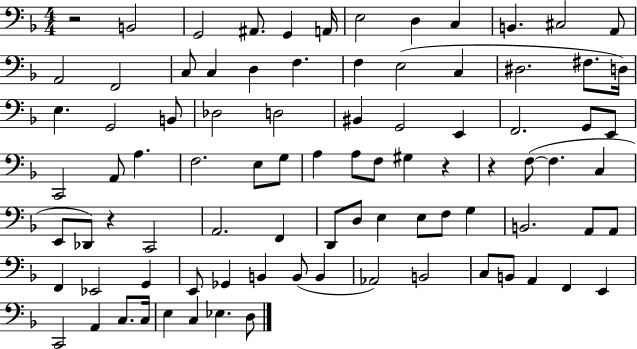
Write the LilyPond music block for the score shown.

{
  \clef bass
  \numericTimeSignature
  \time 4/4
  \key f \major
  r2 b,2 | g,2 ais,8. g,4 a,16 | e2 d4 c4 | b,4. cis2 a,8 | \break a,2 f,2 | c8 c4 d4 f4. | f4 e2( c4 | dis2. fis8. d16) | \break e4. g,2 b,8 | des2 d2 | bis,4 g,2 e,4 | f,2. g,8 e,8 | \break c,2 a,8 a4. | f2. e8 g8 | a4 a8 f8 gis4 r4 | r4 f8~( f4. c4 | \break e,8 des,8) r4 c,2 | a,2. f,4 | d,8 d8 e4 e8 f8 g4 | b,2. a,8 a,8 | \break f,4 ees,2 g,4 | e,8 ges,4 b,4 b,8( b,4 | aes,2) b,2 | c8 b,8 a,4 f,4 e,4 | \break c,2 a,4 c8. c16 | e4 c4 ees4. d8 | \bar "|."
}